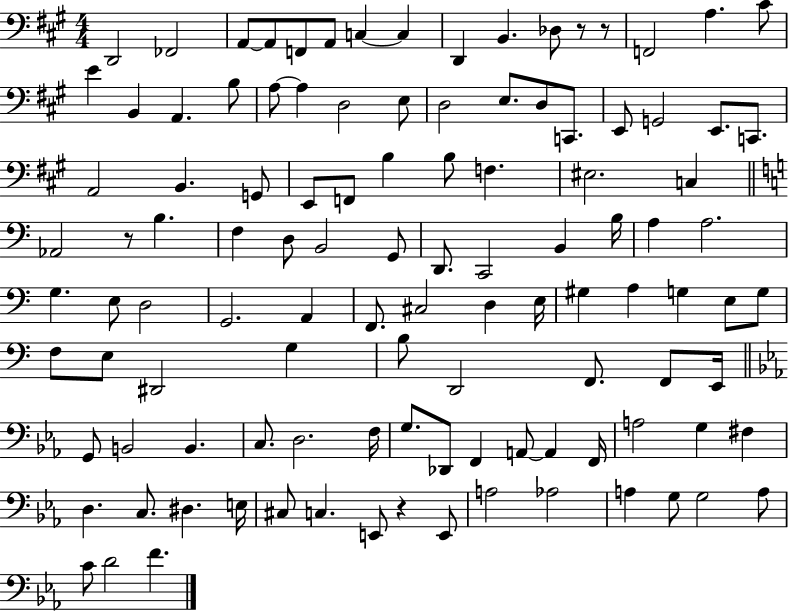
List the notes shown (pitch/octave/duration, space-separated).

D2/h Fb2/h A2/e A2/e F2/e A2/e C3/q C3/q D2/q B2/q. Db3/e R/e R/e F2/h A3/q. C#4/e E4/q B2/q A2/q. B3/e A3/e A3/q D3/h E3/e D3/h E3/e. D3/e C2/e. E2/e G2/h E2/e. C2/e. A2/h B2/q. G2/e E2/e F2/e B3/q B3/e F3/q. E#3/h. C3/q Ab2/h R/e B3/q. F3/q D3/e B2/h G2/e D2/e. C2/h B2/q B3/s A3/q A3/h. G3/q. E3/e D3/h G2/h. A2/q F2/e. C#3/h D3/q E3/s G#3/q A3/q G3/q E3/e G3/e F3/e E3/e D#2/h G3/q B3/e D2/h F2/e. F2/e E2/s G2/e B2/h B2/q. C3/e. D3/h. F3/s G3/e. Db2/e F2/q A2/e A2/q F2/s A3/h G3/q F#3/q D3/q. C3/e. D#3/q. E3/s C#3/e C3/q. E2/e R/q E2/e A3/h Ab3/h A3/q G3/e G3/h A3/e C4/e D4/h F4/q.